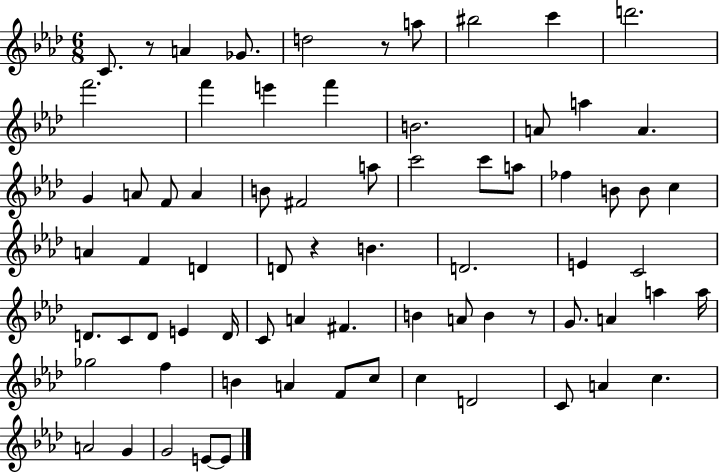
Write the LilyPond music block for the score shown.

{
  \clef treble
  \numericTimeSignature
  \time 6/8
  \key aes \major
  c'8. r8 a'4 ges'8. | d''2 r8 a''8 | bis''2 c'''4 | d'''2. | \break f'''2. | f'''4 e'''4 f'''4 | b'2. | a'8 a''4 a'4. | \break g'4 a'8 f'8 a'4 | b'8 fis'2 a''8 | c'''2 c'''8 a''8 | fes''4 b'8 b'8 c''4 | \break a'4 f'4 d'4 | d'8 r4 b'4. | d'2. | e'4 c'2 | \break d'8. c'8 d'8 e'4 d'16 | c'8 a'4 fis'4. | b'4 a'8 b'4 r8 | g'8. a'4 a''4 a''16 | \break ges''2 f''4 | b'4 a'4 f'8 c''8 | c''4 d'2 | c'8 a'4 c''4. | \break a'2 g'4 | g'2 e'8~ e'8 | \bar "|."
}